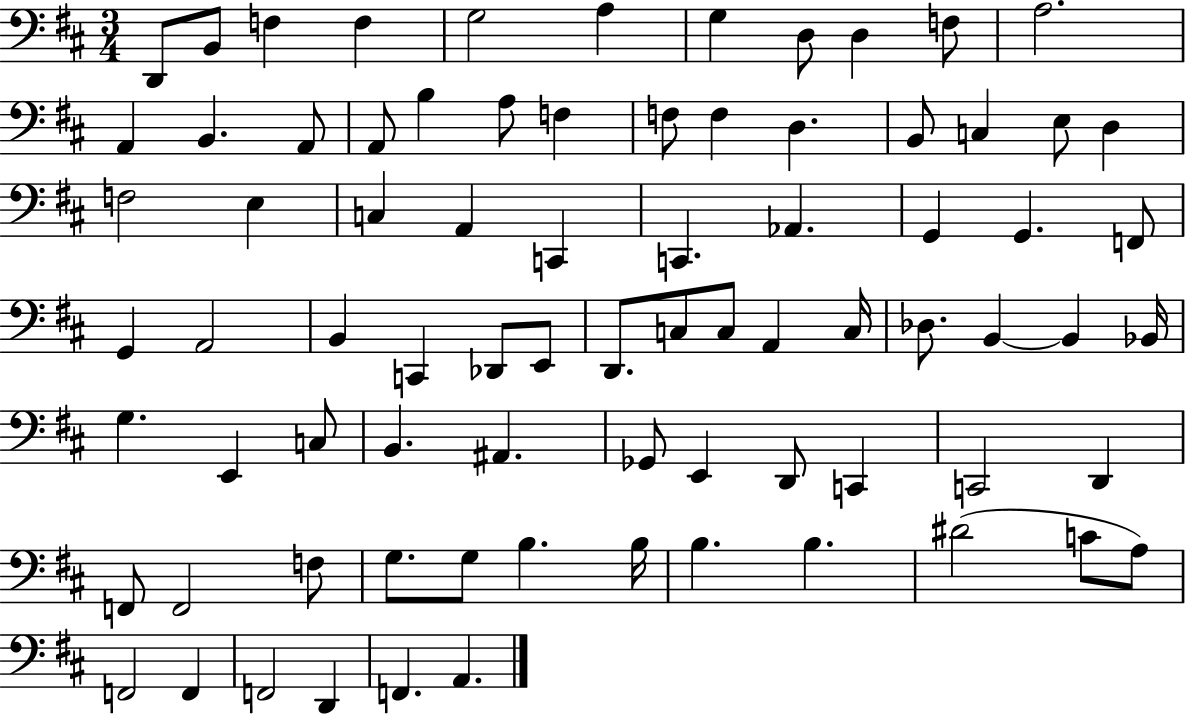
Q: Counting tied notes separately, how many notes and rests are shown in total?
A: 79